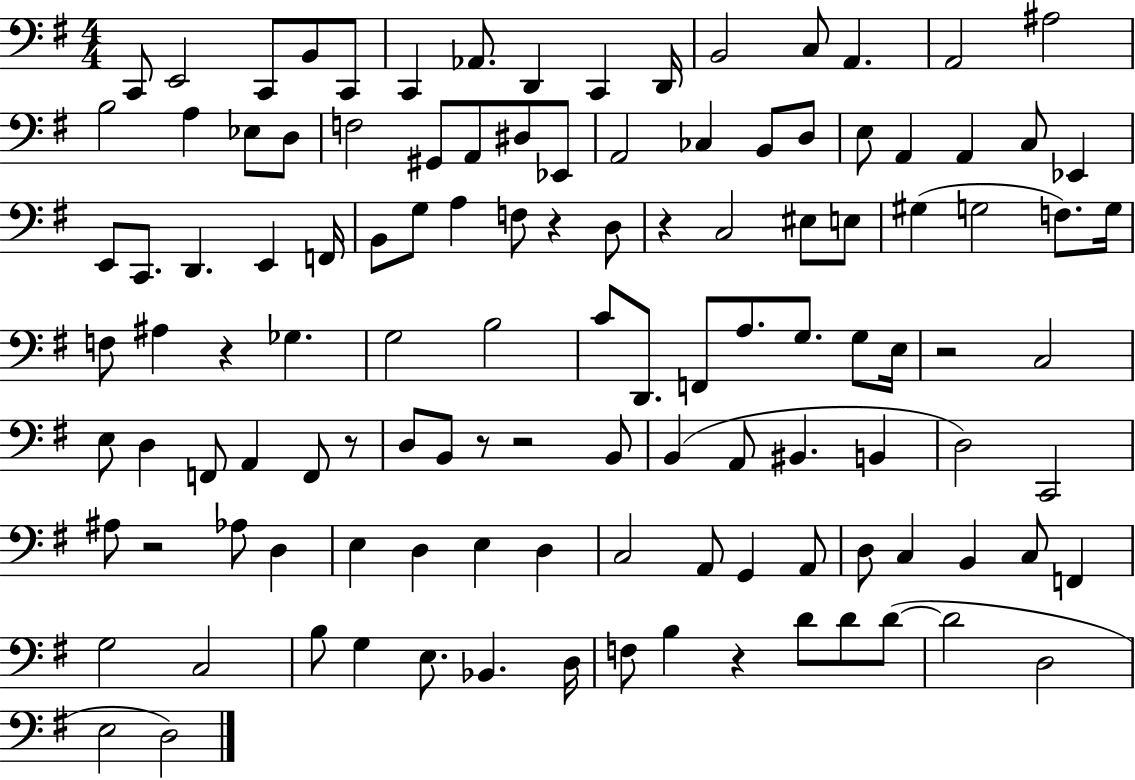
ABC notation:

X:1
T:
M:4/4
L:1/8
K:G clef=bass
C,, E,,4 C,, B,, C,, | C,,2 _A,,3/2 D,,2 C,,2 D,,/2 | B,,4 C, A,,3 | A,,4 ^A,4 |
B,4 A,2 _E, D, | =F,4 ^G,, A,, ^D, _E,, | A,,4 _C,2 B,, D, | E, A,,2 A,,2 C, _E,,2 |
E,, C,,3/2 D,,3 E,,2 =F,,/2 | B,, G, A,2 =F, z2 D, | z2 C,4 ^E, =E, | (^G,2 =G,4 =F,3/2) =G,/2 |
=F, ^A,2 z2 _G,3 | G,4 B,4 | C D,,3/2 =F,, A,3/2 G,3/2 G, E,/2 | z4 C,4 |
E, D,2 =F,, A,,2 =F,, z | D, B,, z z4 B,, | (B,,2 A,, ^B,,3 =B,,2 | D,4) C,,4 |
^A, z4 _A, D,2 | E,2 D,2 E,2 D,2 | C,4 A,, G,,2 A,, | D, C,2 B,,2 C, =F,,2 |
G,4 C,4 | B, G,2 E,3/2 _B,,3 D,/2 | =F, B,2 z2 D D (D- | D4 D,4 |
E,4 D,4) |]